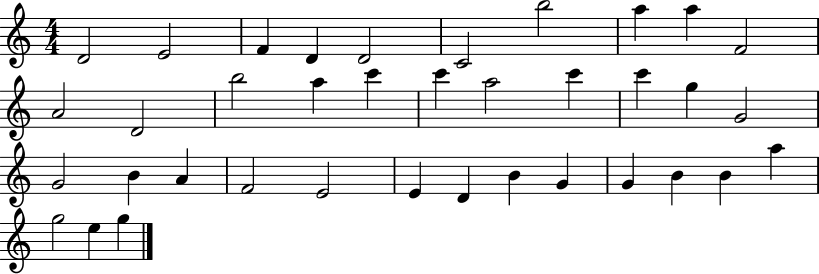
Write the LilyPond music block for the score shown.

{
  \clef treble
  \numericTimeSignature
  \time 4/4
  \key c \major
  d'2 e'2 | f'4 d'4 d'2 | c'2 b''2 | a''4 a''4 f'2 | \break a'2 d'2 | b''2 a''4 c'''4 | c'''4 a''2 c'''4 | c'''4 g''4 g'2 | \break g'2 b'4 a'4 | f'2 e'2 | e'4 d'4 b'4 g'4 | g'4 b'4 b'4 a''4 | \break g''2 e''4 g''4 | \bar "|."
}